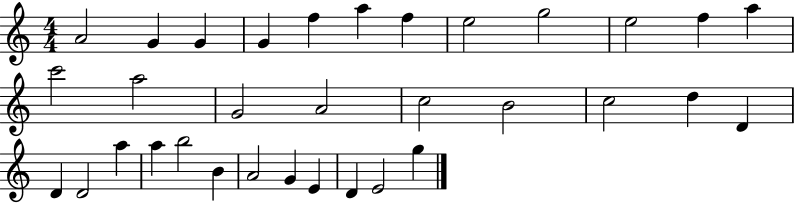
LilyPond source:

{
  \clef treble
  \numericTimeSignature
  \time 4/4
  \key c \major
  a'2 g'4 g'4 | g'4 f''4 a''4 f''4 | e''2 g''2 | e''2 f''4 a''4 | \break c'''2 a''2 | g'2 a'2 | c''2 b'2 | c''2 d''4 d'4 | \break d'4 d'2 a''4 | a''4 b''2 b'4 | a'2 g'4 e'4 | d'4 e'2 g''4 | \break \bar "|."
}